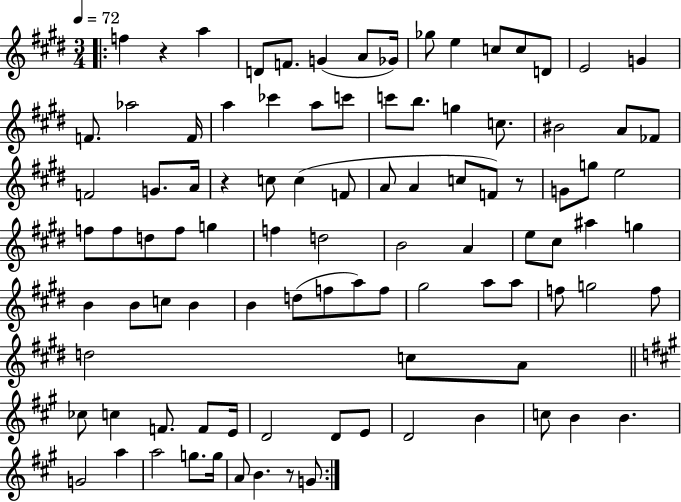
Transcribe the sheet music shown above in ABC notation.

X:1
T:
M:3/4
L:1/8
Q:1/4=72
K:E
|: =f2 z2 a2 | =D =F3/2 (=G2 A _G/2) | _g e2 =c =c =D | E4 =G2 |
=F3/2 _a4 =F/2 | a2 _c'2 a =c' | =c' b3/2 =g2 =c3/2 | ^B4 A _F |
=F4 =G3/2 A/2 | z2 =c (=c2 =F | A A2 =c =F) z | =G =g e4 |
=f =f =d =f =g2 | =f2 =d4 | B4 A2 | e c ^a2 =g2 |
B2 B =c B2 | B2 (=d =f a) =f | g4 a a | =f =g4 =f |
=d4 =c A ||
K:A
_c =c2 =F3/2 =F E/2 | D4 D E | D4 B2 | =c B2 B3 |
=G4 a2 | a4 =g3/2 =g/2 | A B3 z =G :|